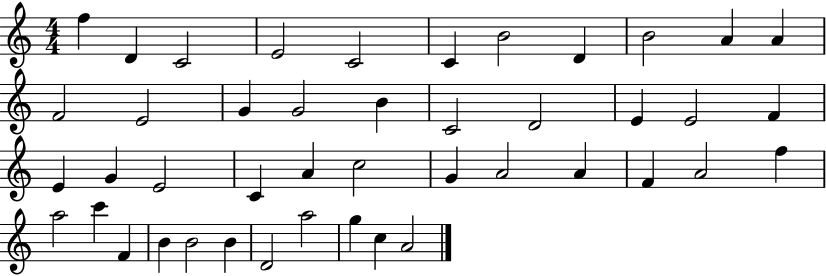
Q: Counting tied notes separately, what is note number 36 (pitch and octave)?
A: F4